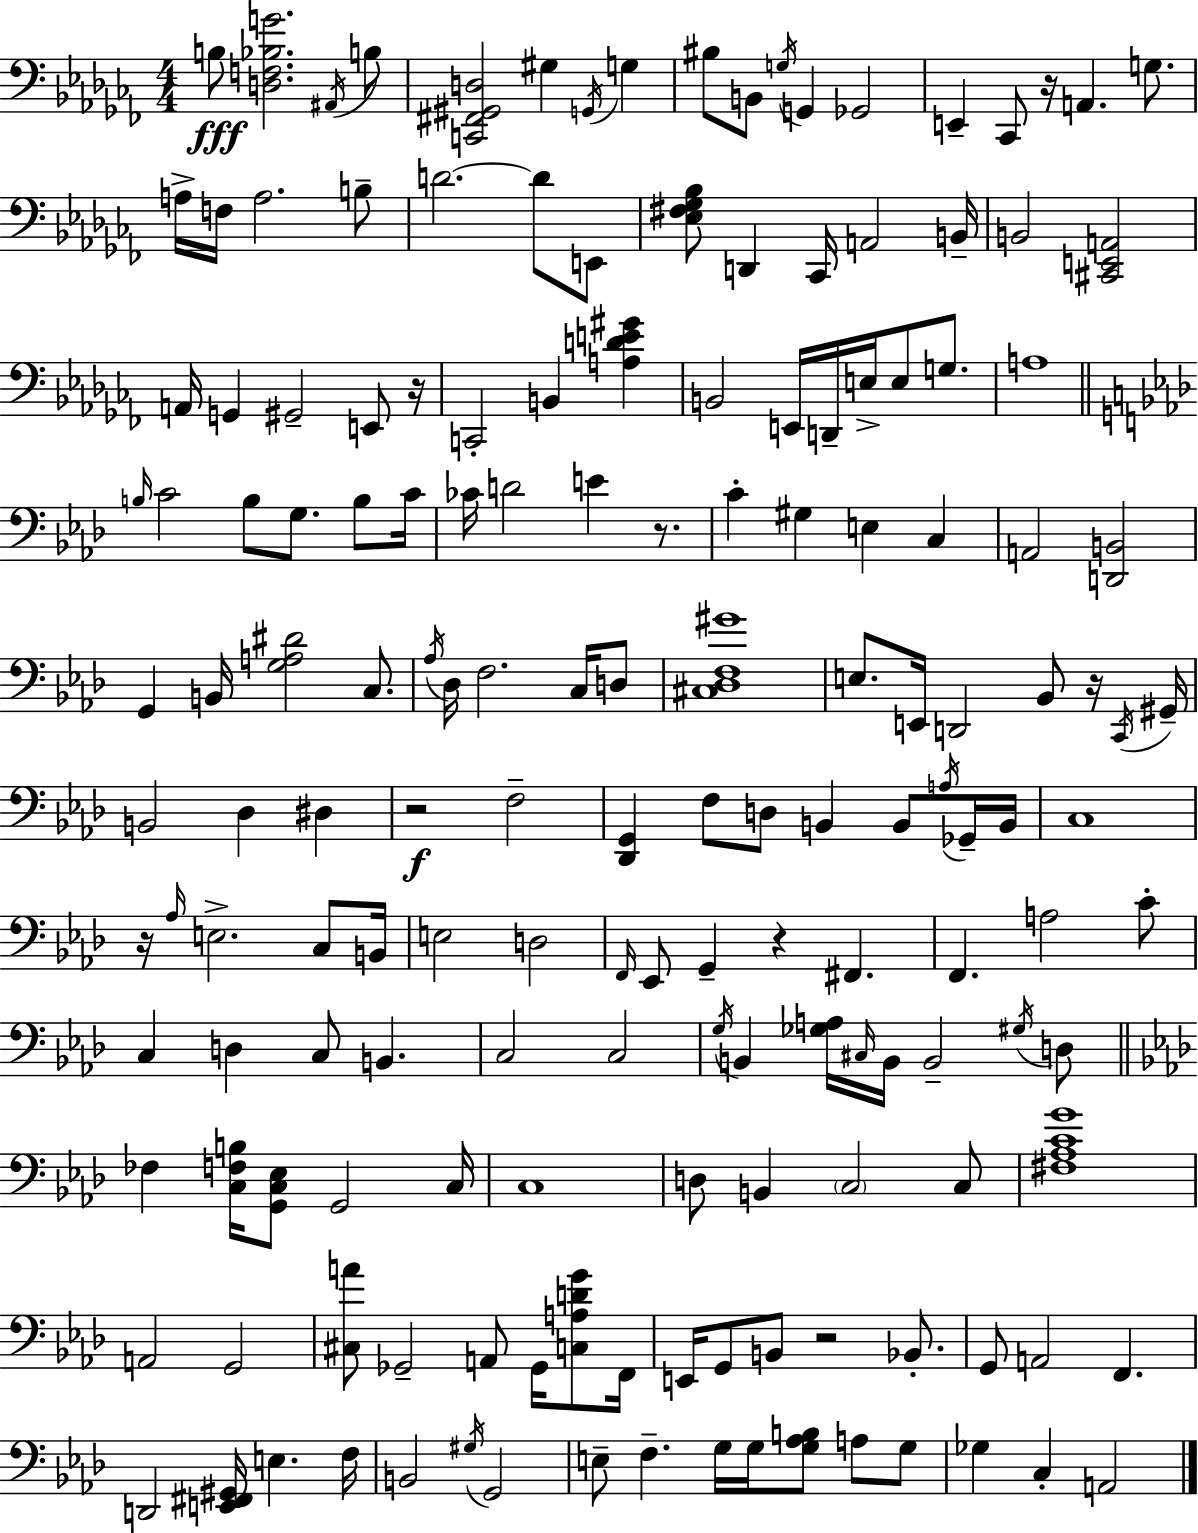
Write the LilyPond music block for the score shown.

{
  \clef bass
  \numericTimeSignature
  \time 4/4
  \key aes \minor
  b8\fff <d f bes g'>2. \acciaccatura { ais,16 } b8 | <c, fis, gis, d>2 gis4 \acciaccatura { g,16 } g4 | bis8 b,8 \acciaccatura { g16 } g,4 ges,2 | e,4-- ces,8 r16 a,4. g8. | \break a16-> f16 a2. b8-- | d'2.~ d'8 e,8 | <ees fis ges bes>8 d,4 ces,16 a,2 b,16-- | b,2 <cis, e, a,>2 | \break a,16 g,4 gis,2-- e,8 r16 | c,2-. b,4 <a d' e' gis'>4 | b,2 e,16 d,16-- e16-> e8 g8. | a1 | \break \bar "||" \break \key aes \major \grace { b16 } c'2 b8 g8. b8 c'16 | ces'16 d'2 e'4 r8. | c'4-. gis4 e4 c4 | a,2 <d, b,>2 | \break g,4 b,16 <g a dis'>2 c8. | \acciaccatura { aes16 } des16 f2. c16 d8 | <cis des f gis'>1 | e8. e,16 d,2 bes,8 r16 \acciaccatura { c,16 } gis,16-- | \break b,2 des4 dis4 | r2\f f2-- | <des, g,>4 f8 d8 b,4 b,8 \acciaccatura { a16 } ges,16-- b,16 | c1 | \break r16 \grace { aes16 } e2.-> c8 b,16 | e2 d2 | \grace { f,16 } ees,8 g,4-- r4 fis,4. | f,4. a2 c'8-. | \break c4 d4 c8 b,4. | c2 c2 | \acciaccatura { g16 } b,4 <ges a>16 \grace { cis16 } b,16 b,2-- \acciaccatura { gis16 } d8 | \bar "||" \break \key f \minor fes4 <c f b>16 <g, c ees>8 g,2 c16 | c1 | d8 b,4 \parenthesize c2 c8 | <fis aes c' g'>1 | \break a,2 g,2 | <cis a'>8 ges,2-- a,8 ges,16 <c a d' g'>8 f,16 | e,16 g,8 b,8 r2 bes,8.-. | g,8 a,2 f,4. | \break d,2 <e, fis, gis,>16 e4. f16 | b,2 \acciaccatura { gis16 } g,2 | e8-- f4.-- g16 g16 <g aes b>8 a8 g8 | ges4 c4-. a,2 | \break \bar "|."
}